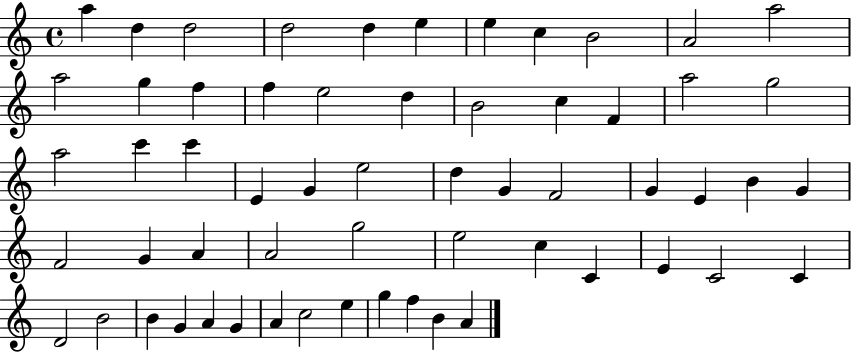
X:1
T:
M:C
L:1/8
K:C
a2 d2 d4 | d4 d2 e2 | e2 c2 B4 | A4 a4 |
a4 g2 f2 | f2 e4 d2 | B4 c2 F2 | a4 g4 |
a4 c'2 c'2 | E2 G2 e4 | d2 G2 F4 | G2 E2 B2 G2 |
F4 G2 A2 | A4 g4 | e4 c2 C2 | E2 C4 C2 |
D4 B4 | B2 G2 A2 G2 | A2 c4 e2 | g2 f2 B2 A2 |]